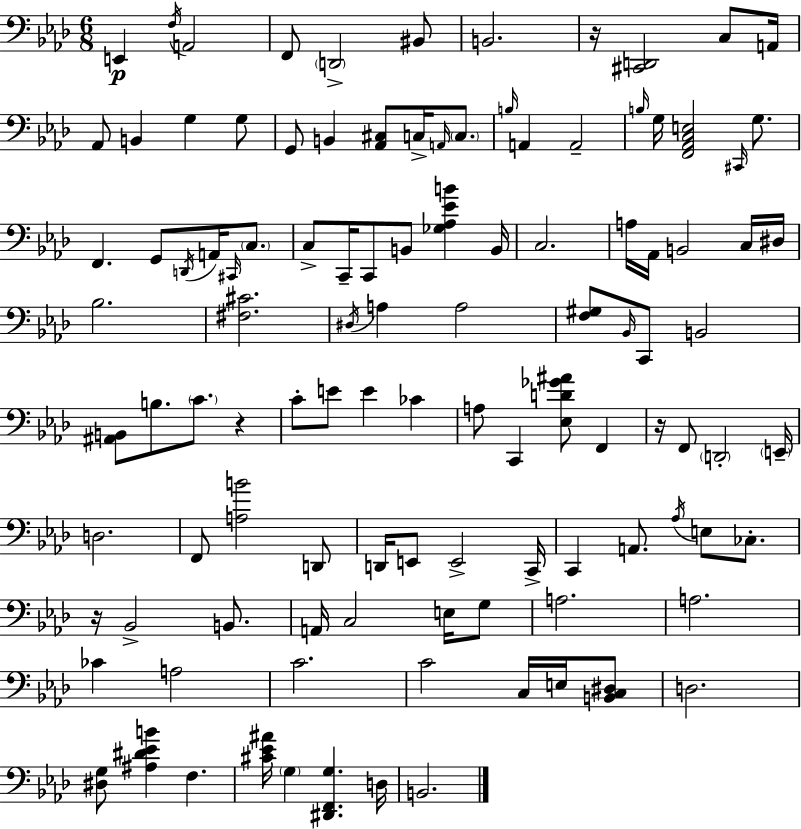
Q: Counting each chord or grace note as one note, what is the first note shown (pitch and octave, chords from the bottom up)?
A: E2